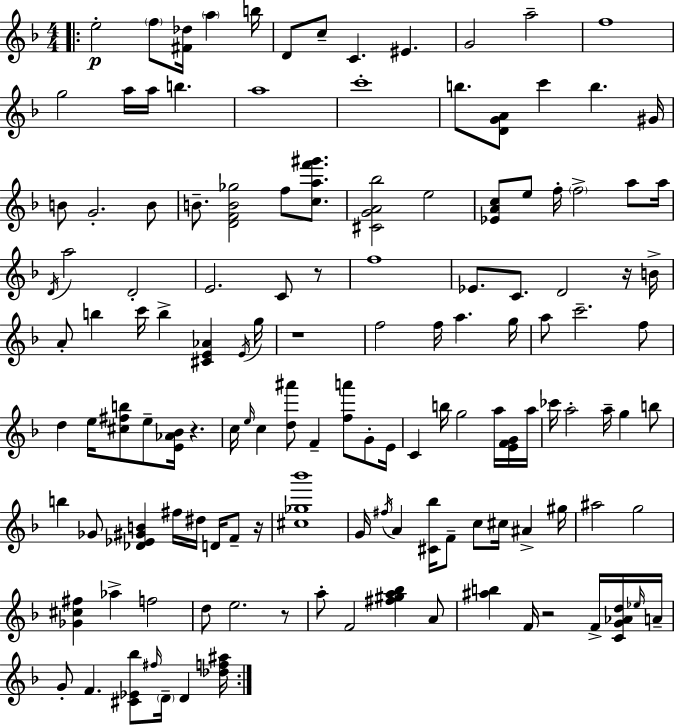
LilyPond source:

{
  \clef treble
  \numericTimeSignature
  \time 4/4
  \key d \minor
  \repeat volta 2 { \bar ".|:" e''2-.\p \parenthesize f''8 <fis' des''>16 \parenthesize a''4 b''16 | d'8 c''8-- c'4. eis'4. | g'2 a''2-- | f''1 | \break g''2 a''16 a''16 b''4. | a''1 | c'''1-. | b''8. <d' g' a'>8 c'''4 b''4. gis'16 | \break b'8 g'2.-. b'8 | b'8.-- <d' f' b' ges''>2 f''8 <c'' a'' f''' gis'''>8. | <cis' g' a' bes''>2 e''2 | <ees' a' c''>8 e''8 f''16-. \parenthesize f''2-> a''8 a''16 | \break \acciaccatura { d'16 } a''2 d'2-. | e'2. c'8 r8 | f''1 | ees'8. c'8. d'2 r16 b'16-> | \break a'8-. b''4 c'''16 b''4-> <cis' e' aes'>4 \acciaccatura { e'16 } g''16 | r1 | f''2 f''16 a''4. g''16 | a''8 c'''2.-- f''8 | \break d''4 e''16 <cis'' fis'' b''>8 e''8-- <e' aes' bes'>16 r4. | c''16 \grace { e''16 } c''4 <d'' ais'''>8 f'4-- <f'' a'''>8 g'8-. e'16 | c'4 b''16 g''2 a''16 <e' f' g'>16 a''16 | ces'''16 a''2-. a''16-- g''4 b''8 | \break b''4 ges'8 <des' ees' gis' b'>4 fis''16 dis''16 d'16 f'8-- r16 | <cis'' ges'' bes'''>1 | g'16 \acciaccatura { fis''16 } a'4 <cis' bes''>16 f'8-- c''8 cis''16 ais'4-> gis''16 | ais''2 g''2 | \break <ges' cis'' fis''>4 aes''4-> f''2 | d''8 e''2. r8 | a''8-. f'2 <fis'' gis'' a'' bes''>4 a'8 | <ais'' b''>4 f'16 r2 f'16-> <c' g' aes' d''>16 \grace { ees''16 } a'16-- | \break g'8-. f'4. <cis' ees' bes''>8 \grace { fis''16 } \parenthesize d'16-- d'4 <des'' f'' ais''>16 | }
}